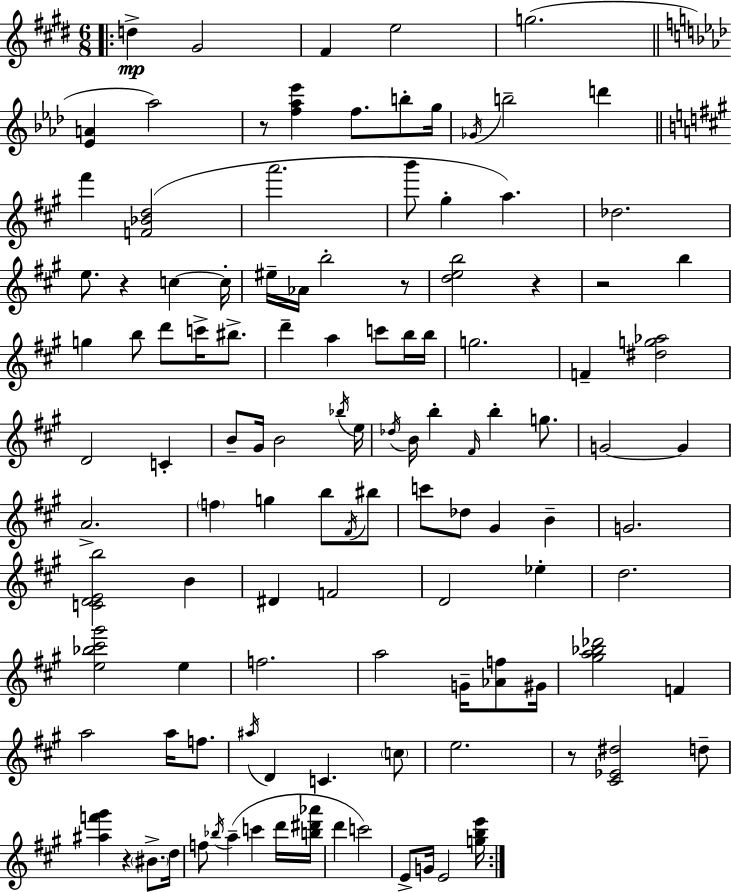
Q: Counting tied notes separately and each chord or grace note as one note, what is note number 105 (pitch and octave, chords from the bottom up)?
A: C6